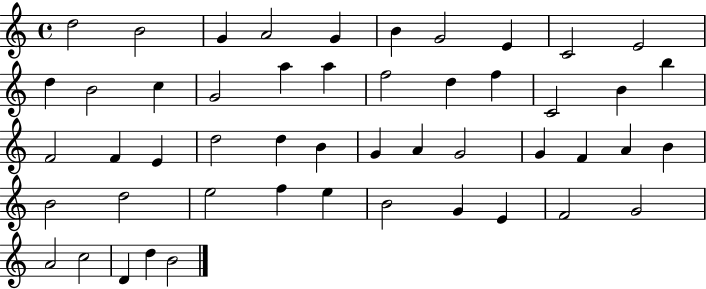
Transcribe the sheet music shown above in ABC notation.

X:1
T:
M:C
L:1/8
K:C
d4 B4 | G2 A4 G2 | B2 G4 E2 | C4 E4 |
d2 B4 c2 | G4 a2 a2 | f4 d2 f2 | C4 B2 b2 |
F4 F2 E2 | d4 d2 B2 | G2 A2 G4 | G2 F2 A2 B2 |
B4 d4 | e4 f2 e2 | B4 G2 E2 | F4 G4 |
A4 c4 | D2 d2 B4 |]